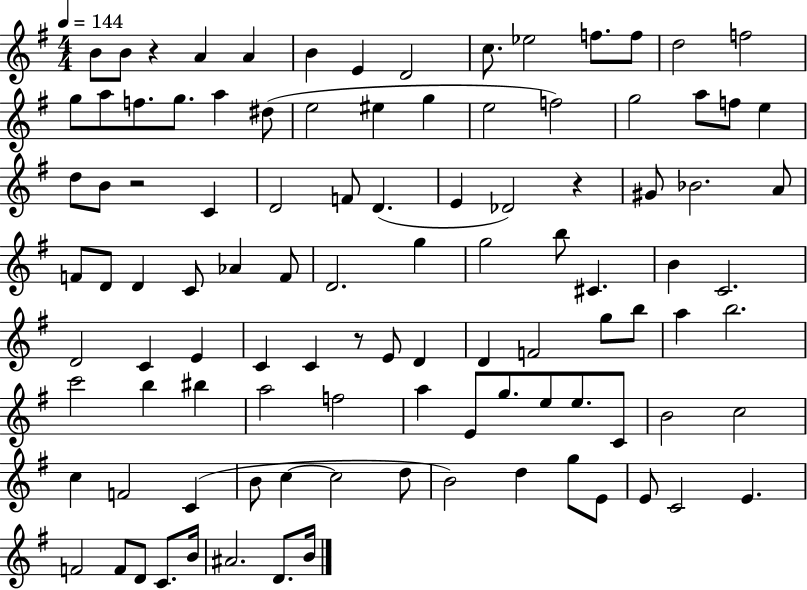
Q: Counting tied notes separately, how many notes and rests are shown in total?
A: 104